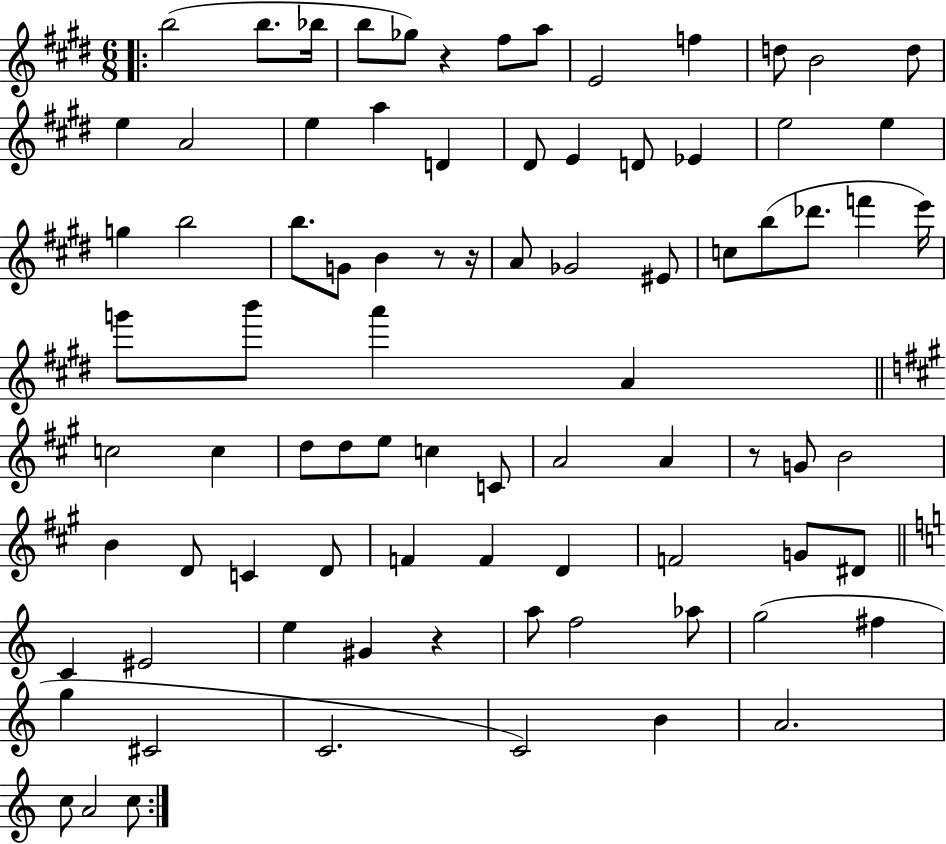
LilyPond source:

{
  \clef treble
  \numericTimeSignature
  \time 6/8
  \key e \major
  \repeat volta 2 { \bar ".|:" b''2( b''8. bes''16 | b''8 ges''8) r4 fis''8 a''8 | e'2 f''4 | d''8 b'2 d''8 | \break e''4 a'2 | e''4 a''4 d'4 | dis'8 e'4 d'8 ees'4 | e''2 e''4 | \break g''4 b''2 | b''8. g'8 b'4 r8 r16 | a'8 ges'2 eis'8 | c''8 b''8( des'''8. f'''4 e'''16) | \break g'''8 b'''8 a'''4 a'4 | \bar "||" \break \key a \major c''2 c''4 | d''8 d''8 e''8 c''4 c'8 | a'2 a'4 | r8 g'8 b'2 | \break b'4 d'8 c'4 d'8 | f'4 f'4 d'4 | f'2 g'8 dis'8 | \bar "||" \break \key c \major c'4 eis'2 | e''4 gis'4 r4 | a''8 f''2 aes''8 | g''2( fis''4 | \break g''4 cis'2 | c'2. | c'2) b'4 | a'2. | \break c''8 a'2 c''8 | }
}